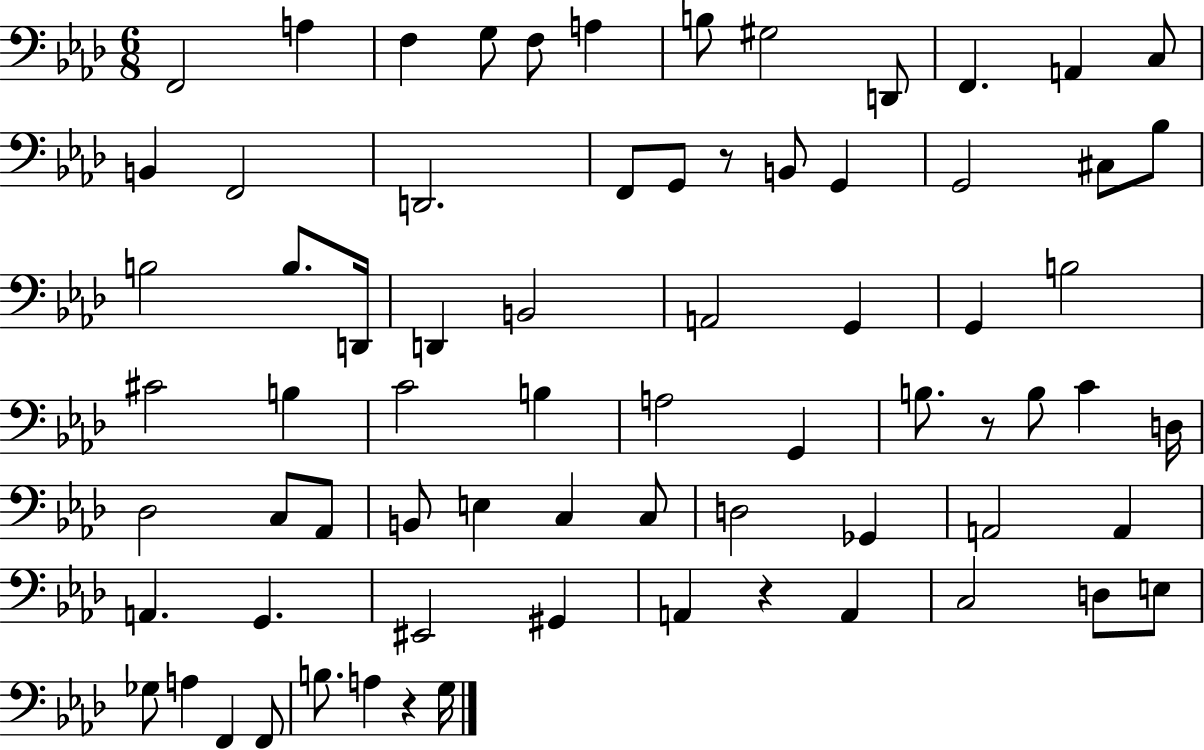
F2/h A3/q F3/q G3/e F3/e A3/q B3/e G#3/h D2/e F2/q. A2/q C3/e B2/q F2/h D2/h. F2/e G2/e R/e B2/e G2/q G2/h C#3/e Bb3/e B3/h B3/e. D2/s D2/q B2/h A2/h G2/q G2/q B3/h C#4/h B3/q C4/h B3/q A3/h G2/q B3/e. R/e B3/e C4/q D3/s Db3/h C3/e Ab2/e B2/e E3/q C3/q C3/e D3/h Gb2/q A2/h A2/q A2/q. G2/q. E#2/h G#2/q A2/q R/q A2/q C3/h D3/e E3/e Gb3/e A3/q F2/q F2/e B3/e. A3/q R/q G3/s